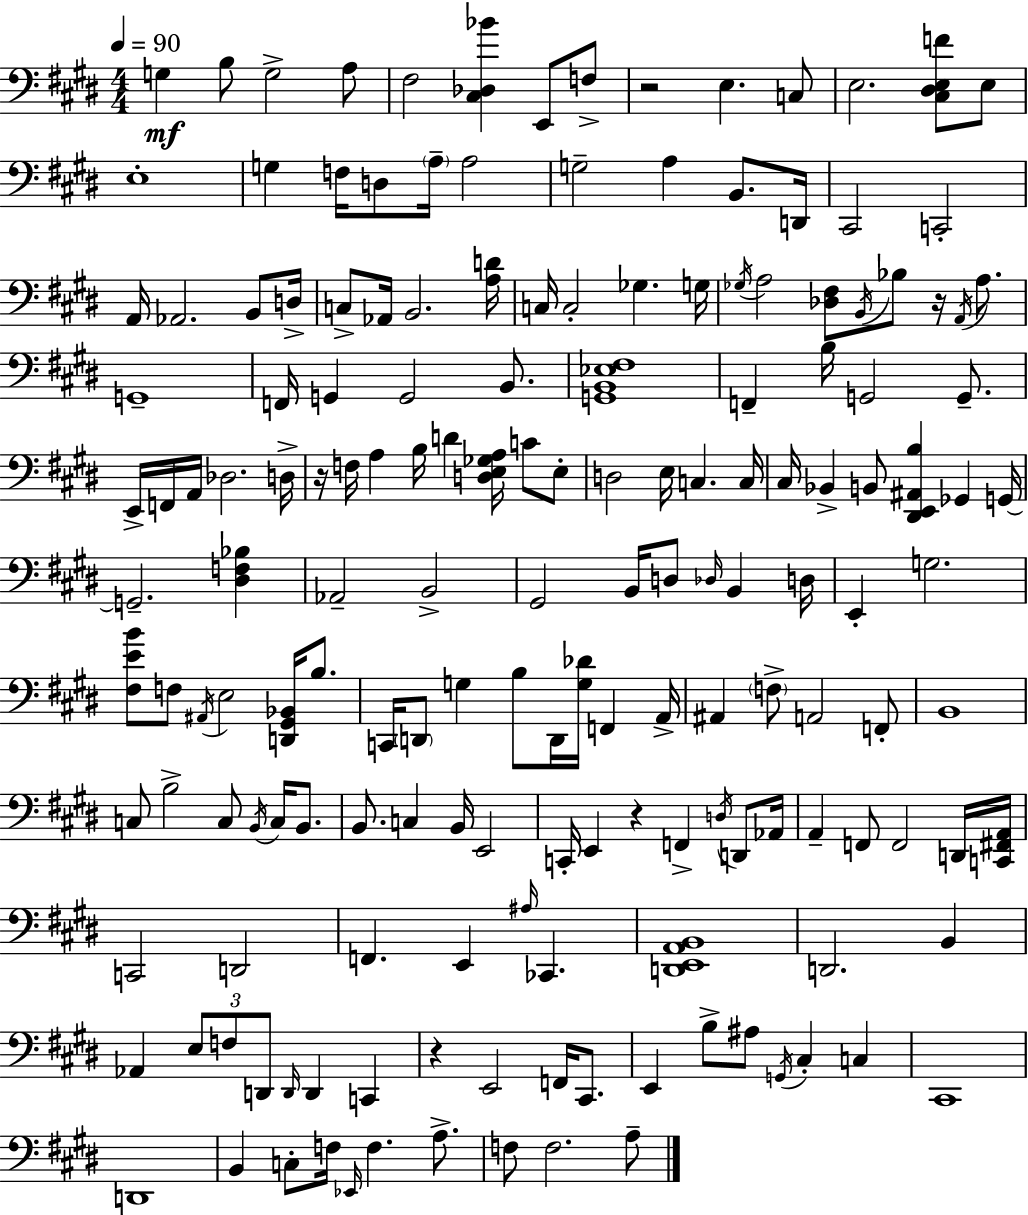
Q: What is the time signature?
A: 4/4